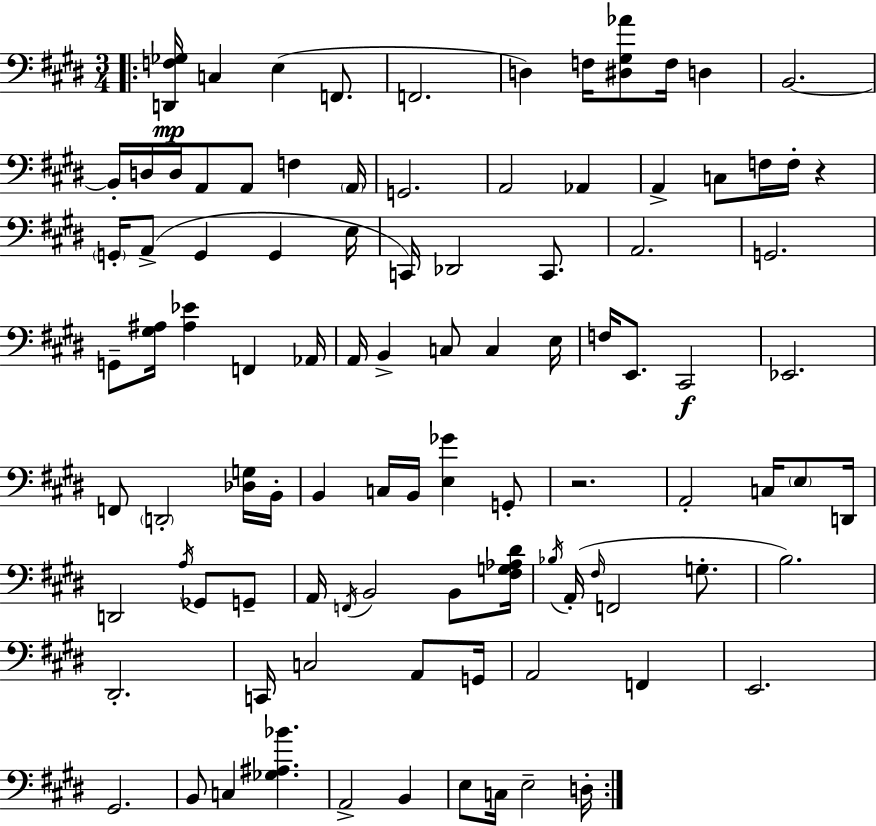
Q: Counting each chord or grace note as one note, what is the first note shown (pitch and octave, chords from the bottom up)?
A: [D2,F3,Gb3]